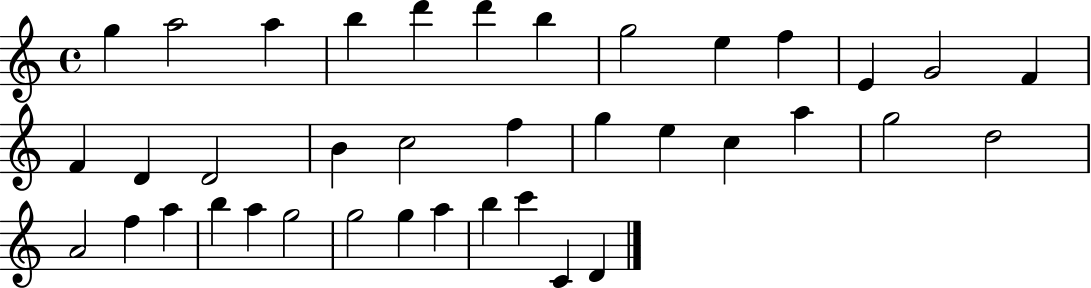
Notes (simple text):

G5/q A5/h A5/q B5/q D6/q D6/q B5/q G5/h E5/q F5/q E4/q G4/h F4/q F4/q D4/q D4/h B4/q C5/h F5/q G5/q E5/q C5/q A5/q G5/h D5/h A4/h F5/q A5/q B5/q A5/q G5/h G5/h G5/q A5/q B5/q C6/q C4/q D4/q